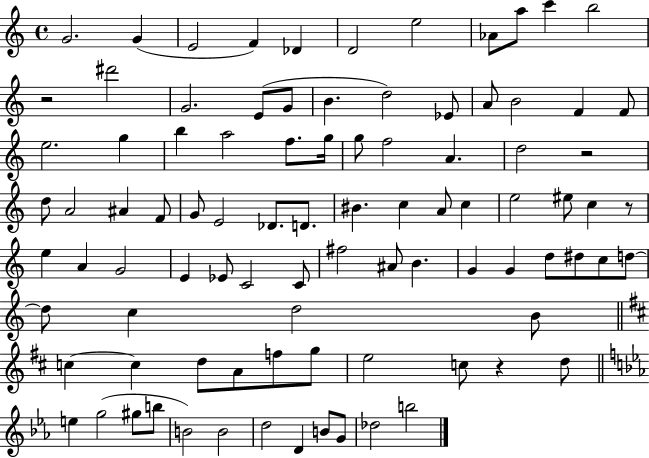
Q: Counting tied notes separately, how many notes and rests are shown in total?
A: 92